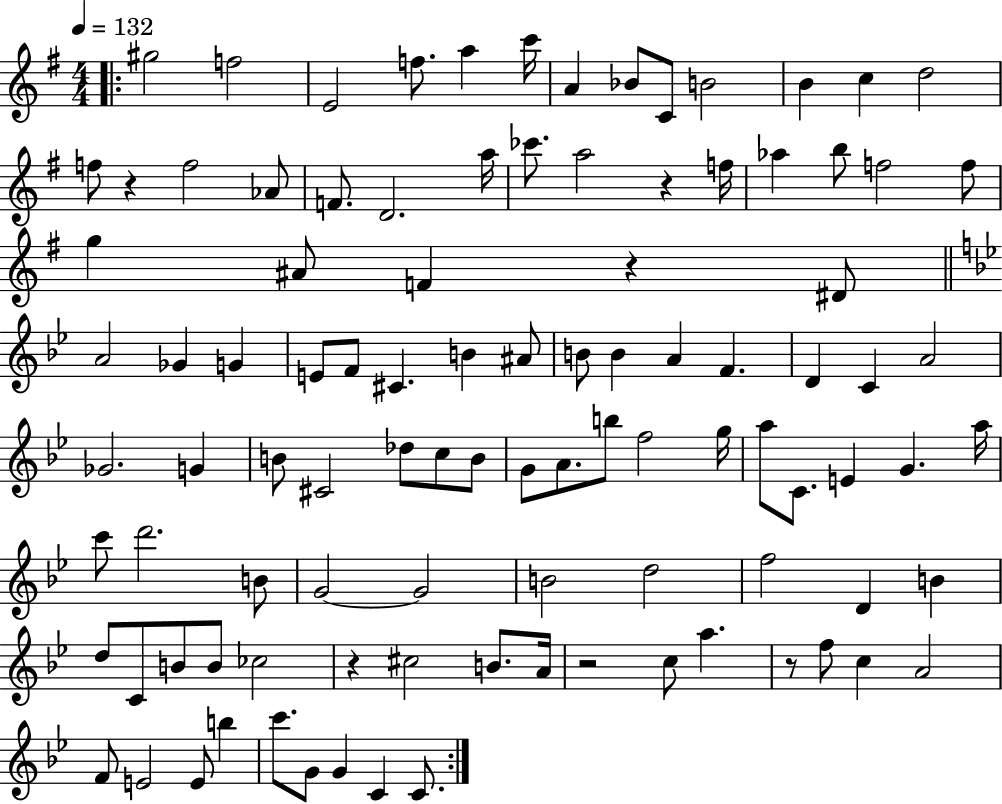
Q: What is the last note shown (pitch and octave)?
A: C4